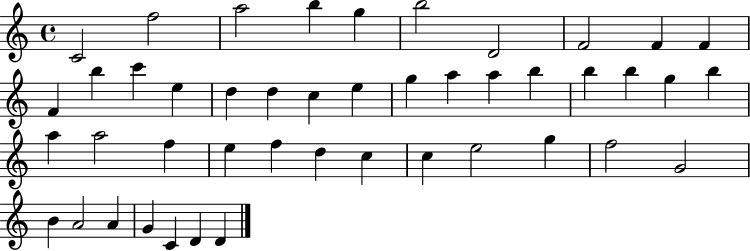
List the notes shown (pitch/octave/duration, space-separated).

C4/h F5/h A5/h B5/q G5/q B5/h D4/h F4/h F4/q F4/q F4/q B5/q C6/q E5/q D5/q D5/q C5/q E5/q G5/q A5/q A5/q B5/q B5/q B5/q G5/q B5/q A5/q A5/h F5/q E5/q F5/q D5/q C5/q C5/q E5/h G5/q F5/h G4/h B4/q A4/h A4/q G4/q C4/q D4/q D4/q